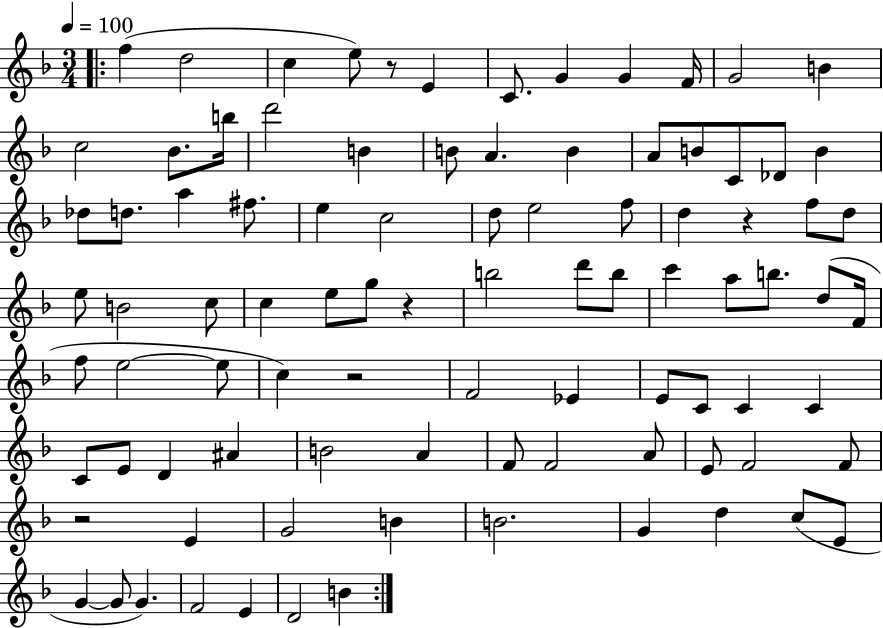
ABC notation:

X:1
T:
M:3/4
L:1/8
Q:1/4=100
K:F
|: (f2 d4 | c2 e) z E2 | C3/2 G2 G2 F/2 | G4 =B2 |
c4 B3/2 =b/2 | d'4 =B2 | =B A3 =B2 | A =B C _D =B2 |
_d =d3/2 a2 ^f3/2 | e2 c4 | d e4 f | d2 z2 f d |
e =B4 c | c2 e g z2 | =b4 d' =b | c'2 a =b3/2 (d F/2 |
f e4- e | c2) z4 | F4 _E2 | E C C2 C2 |
C E D2 ^A2 | =B4 A2 | F F4 A | E F4 F |
z4 E2 | G4 =B2 | =B6 | G2 d2 (c E |
G2- G G3) | F4 E2 | D4 =B2 :|